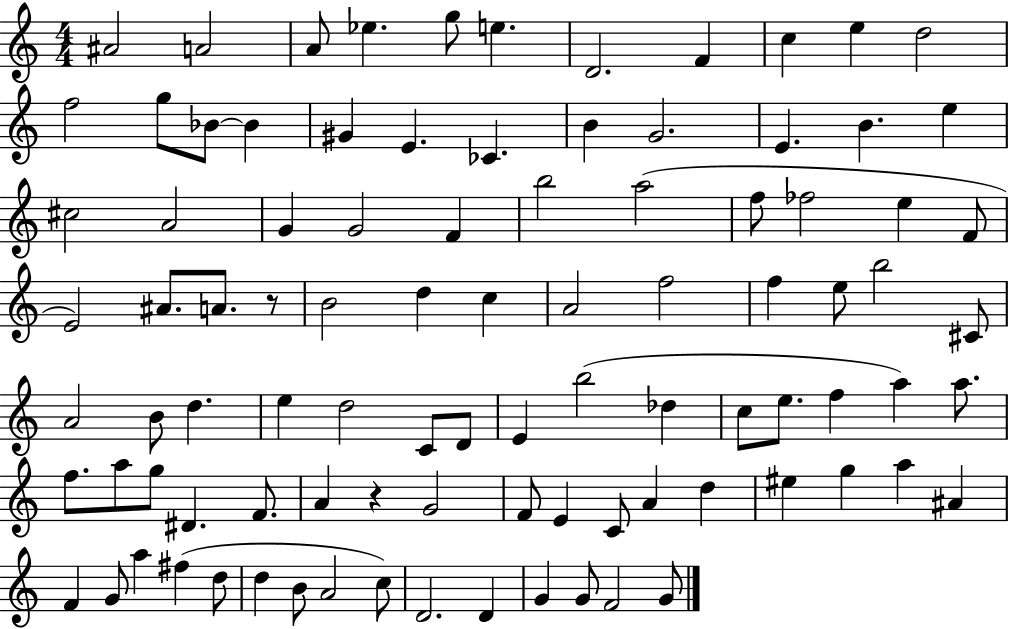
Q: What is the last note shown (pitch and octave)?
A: G4